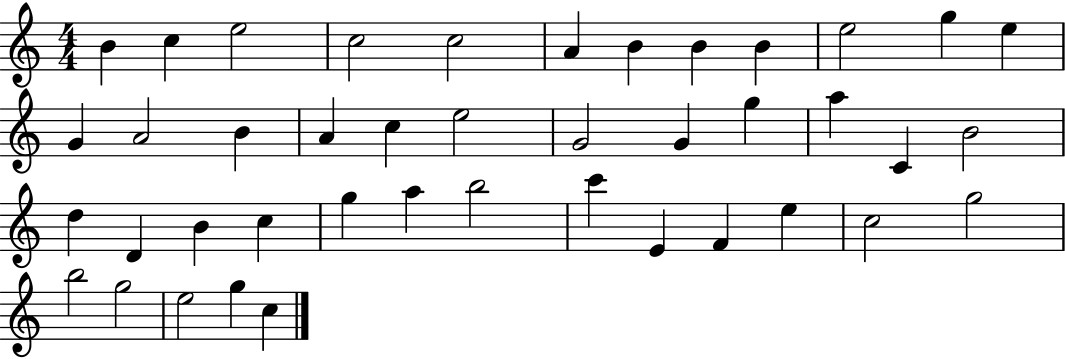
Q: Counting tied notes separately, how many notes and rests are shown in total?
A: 42